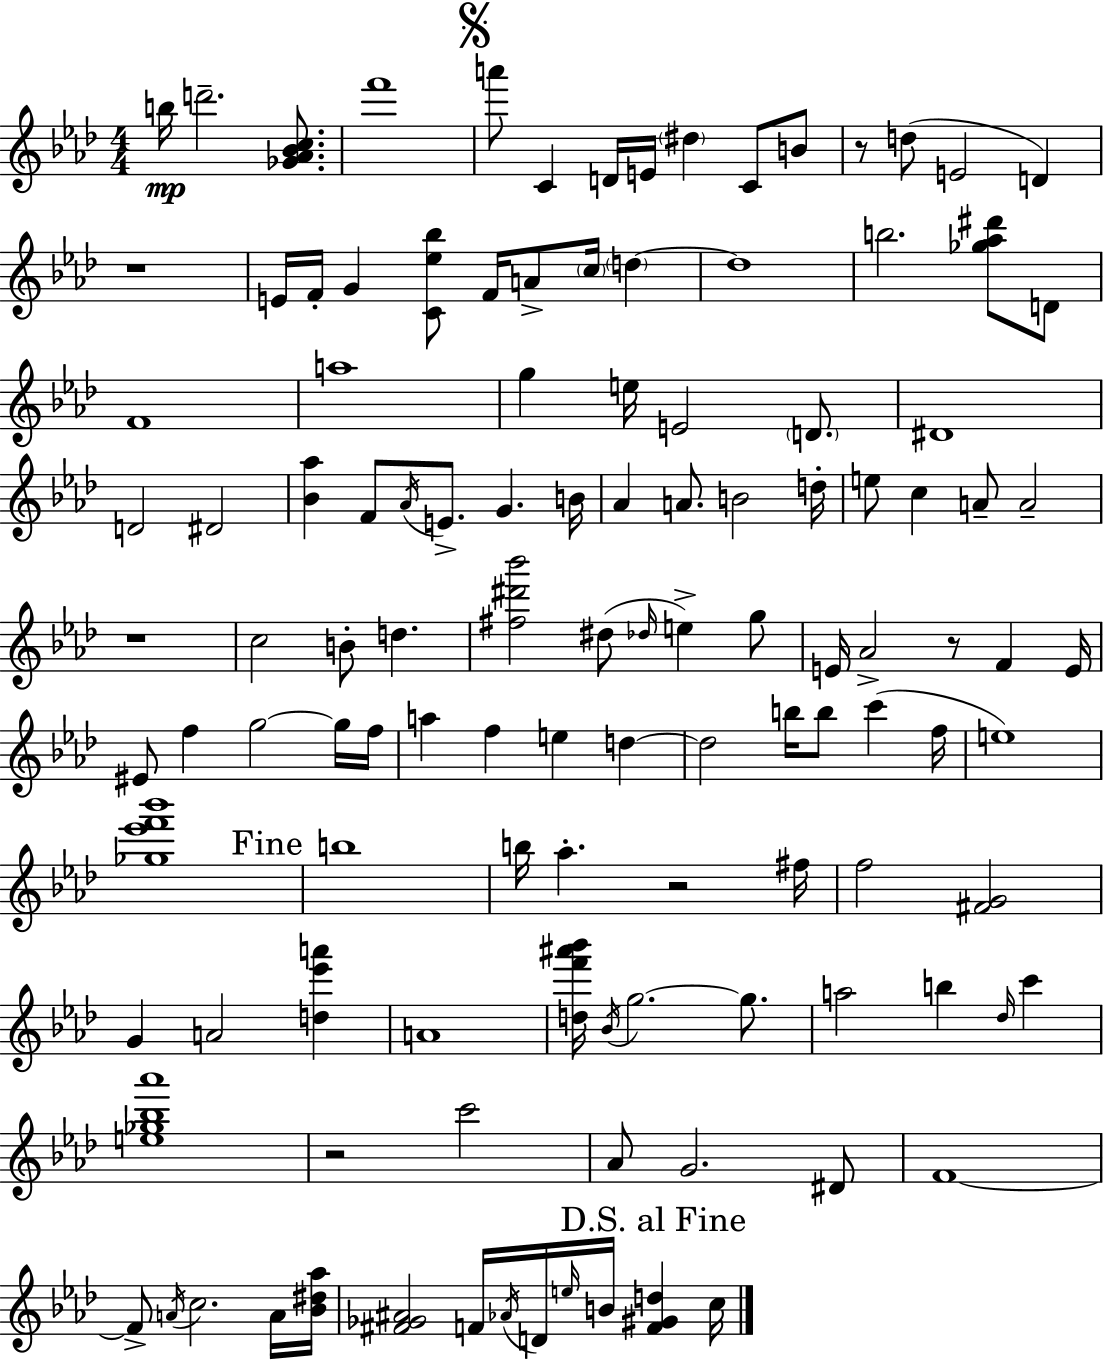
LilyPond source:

{
  \clef treble
  \numericTimeSignature
  \time 4/4
  \key aes \major
  b''16\mp d'''2.-- <ges' aes' bes' c''>8. | f'''1 | \mark \markup { \musicglyph "scripts.segno" } a'''8 c'4 d'16 e'16 \parenthesize dis''4 c'8 b'8 | r8 d''8( e'2 d'4) | \break r1 | e'16 f'16-. g'4 <c' ees'' bes''>8 f'16 a'8-> \parenthesize c''16 \parenthesize d''4~ | d''1 | b''2. <ges'' aes'' dis'''>8 d'8 | \break f'1 | a''1 | g''4 e''16 e'2 \parenthesize d'8. | dis'1 | \break d'2 dis'2 | <bes' aes''>4 f'8 \acciaccatura { aes'16 } e'8.-> g'4. b'16 | aes'4 a'8. b'2 d''16-. | e''8 c''4 a'8-- a'2-- | \break r1 | c''2 b'8-. d''4. | <fis'' dis''' bes'''>2 dis''8( \grace { des''16 } e''4->) g''8 | e'16 aes'2-> r8 f'4 e'16 | \break eis'8 f''4 g''2~ g''16 f''16 | a''4 f''4 e''4 d''4~ | d''2 b''16 b''8 c'''4( f''16 | e''1) | \break <ges'' ees''' f''' bes'''>1 | \once \override Score.RehearsalMark.break-visibility = #begin-of-line-invisible \once \override Score.RehearsalMark.self-alignment-X = #RIGHT \mark "Fine" b''1 | b''16 aes''4.-. r2 fis''16 | f''2 <fis' g'>2 | \break g'4 a'2 <d'' ees''' a'''>4 | a'1 | <d'' f''' ais''' bes'''>16 \acciaccatura { bes'16 } g''2.~ g''8. | a''2 b''4 \grace { des''16 } c'''4 | \break <e'' ges'' bes'' aes'''>1 | r2 c'''2 | aes'8 g'2. dis'8 | f'1~ | \break f'8-> \acciaccatura { a'16 } c''2. a'16 <bes' dis'' aes''>16 | <fis' ges' ais'>2 f'16 \acciaccatura { aes'16 } d'16 \grace { e''16 } b'16 <f' gis' d''>4 c''16 | \once \override Score.RehearsalMark.break-visibility = #begin-of-line-invisible \once \override Score.RehearsalMark.self-alignment-X = #RIGHT \mark "D.S. al Fine" \bar "|."
}